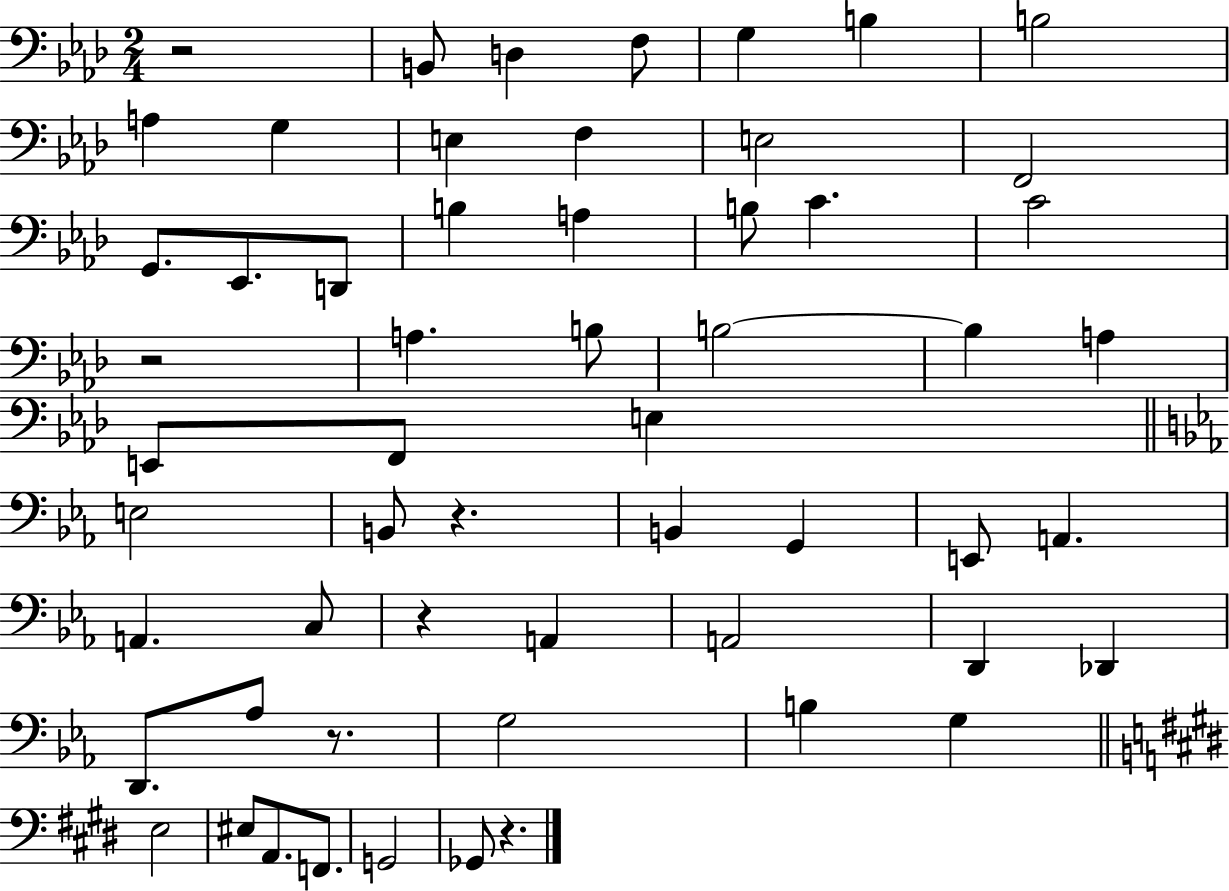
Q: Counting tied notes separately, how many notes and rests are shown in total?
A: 57